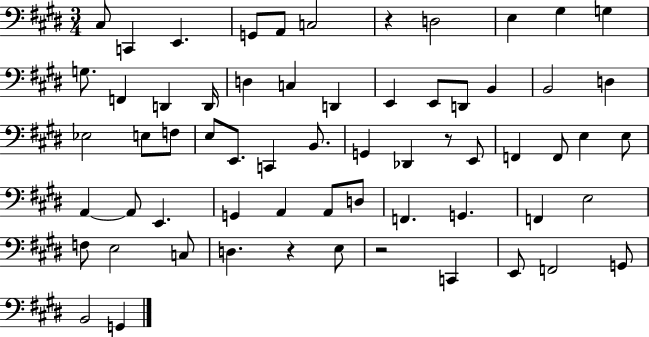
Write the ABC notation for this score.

X:1
T:
M:3/4
L:1/8
K:E clef=bass
C, =C,,2 E,,3 | =G,, A,, =C,4 | z2 =D,4 | E,2 G,2 =G,2 |
=G,3/2 =F,,2 =D,,2 =D,,/2 | =D,2 =C,2 =D,,2 | E,,2 E,, =D,, B,,2 | B,,4 =D,2 |
_E,4 =E, =F, | E, E,,3/2 =C,,2 B,,3/2 | =G,,2 _D,,2 z E,, | =F,,2 =F,, E,2 E, |
A,,2- A,, E,,3 | =G,,2 A,,2 A,, =D, | =F,,3 =G,,3 | =F,,2 E,4 |
=F, E,4 =C, | =D,3 z2 E, | z4 =C,,2 | E,, =F,,4 =G,, |
B,,4 =G,,2 |]